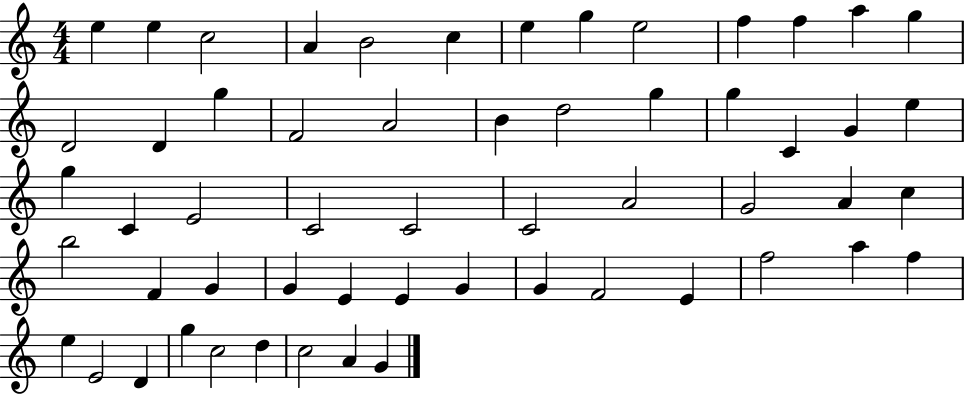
X:1
T:
M:4/4
L:1/8
K:C
e2 e2 c4 | A2 B4 c2 | e2 g2 e4 | f2 f2 a2 g2 |
D4 D2 g2 | F4 A4 | B2 d4 g2 | g2 C2 G2 e2 |
g2 C2 E4 | C4 C4 | C4 A4 | G4 A2 c2 |
b4 F2 G2 | G2 E2 E2 G2 | G2 F4 E2 | f4 a2 f2 |
e2 E4 D2 | g2 c4 d2 | c4 A2 G2 |]